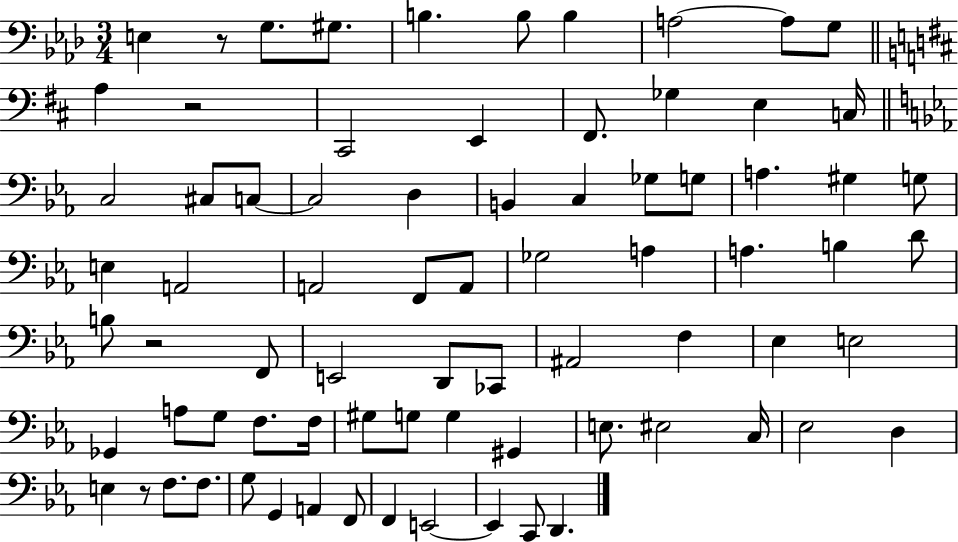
{
  \clef bass
  \numericTimeSignature
  \time 3/4
  \key aes \major
  e4 r8 g8. gis8. | b4. b8 b4 | a2~ a8 g8 | \bar "||" \break \key d \major a4 r2 | cis,2 e,4 | fis,8. ges4 e4 c16 | \bar "||" \break \key ees \major c2 cis8 c8~ | c2 d4 | b,4 c4 ges8 g8 | a4. gis4 g8 | \break e4 a,2 | a,2 f,8 a,8 | ges2 a4 | a4. b4 d'8 | \break b8 r2 f,8 | e,2 d,8 ces,8 | ais,2 f4 | ees4 e2 | \break ges,4 a8 g8 f8. f16 | gis8 g8 g4 gis,4 | e8. eis2 c16 | ees2 d4 | \break e4 r8 f8. f8. | g8 g,4 a,4 f,8 | f,4 e,2~ | e,4 c,8 d,4. | \break \bar "|."
}